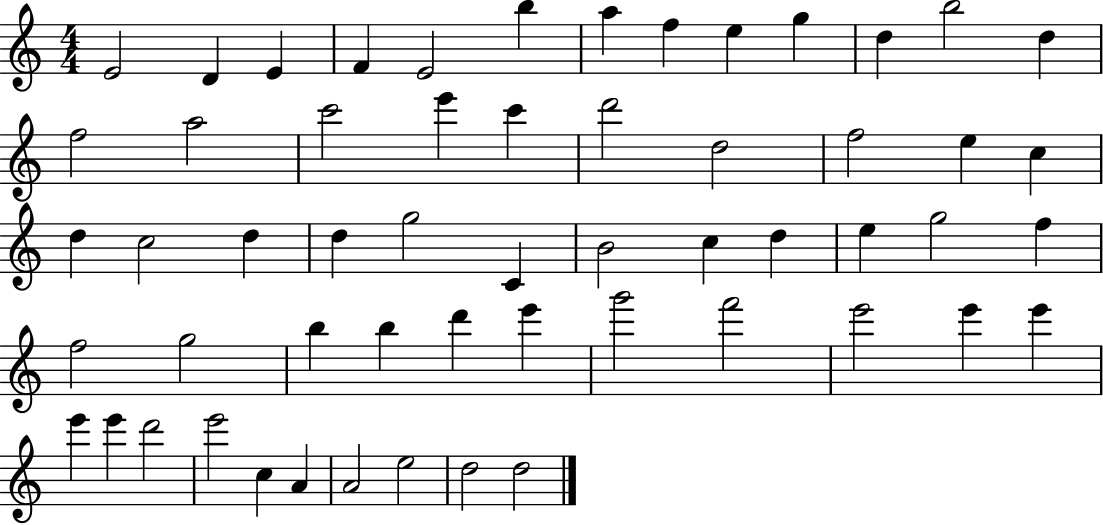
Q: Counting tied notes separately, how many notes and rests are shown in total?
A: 56